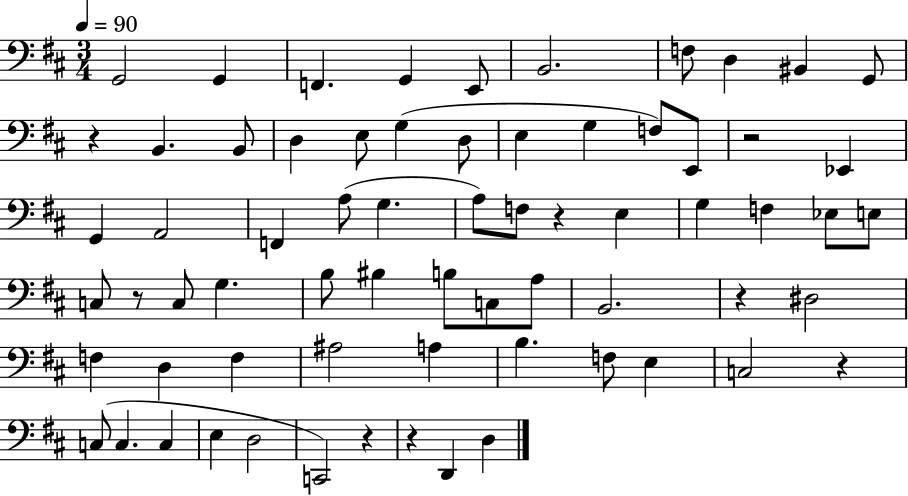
X:1
T:
M:3/4
L:1/8
Q:1/4=90
K:D clef=bass
G,,4 G,,2 | =F,,3 G,,2 E,, | B,,6 | =F, D,2 ^B,,2 G,, |
z2 B,,3 B,, | D,2 E, (G,2 D, | E,2 G,2 =F,) E,, | z4 _E,,2 |
G,,2 A,,4 | =F,,2 (A, G,3 | A,) =F, z2 E,2 | G,2 =F,2 _E, =E, |
=C, z =C, G,3 | B, ^B,2 =B, =C, A, | B,,6 | z2 ^D,4 |
=F,2 D,2 =F,2 | ^A,4 =A,2 | B,3 =F, E,2 | =C,4 z2 |
(=C, =C,3 =C,2 | E,2 D,4 | =C,,4) z2 | z2 D,,2 D,2 |]